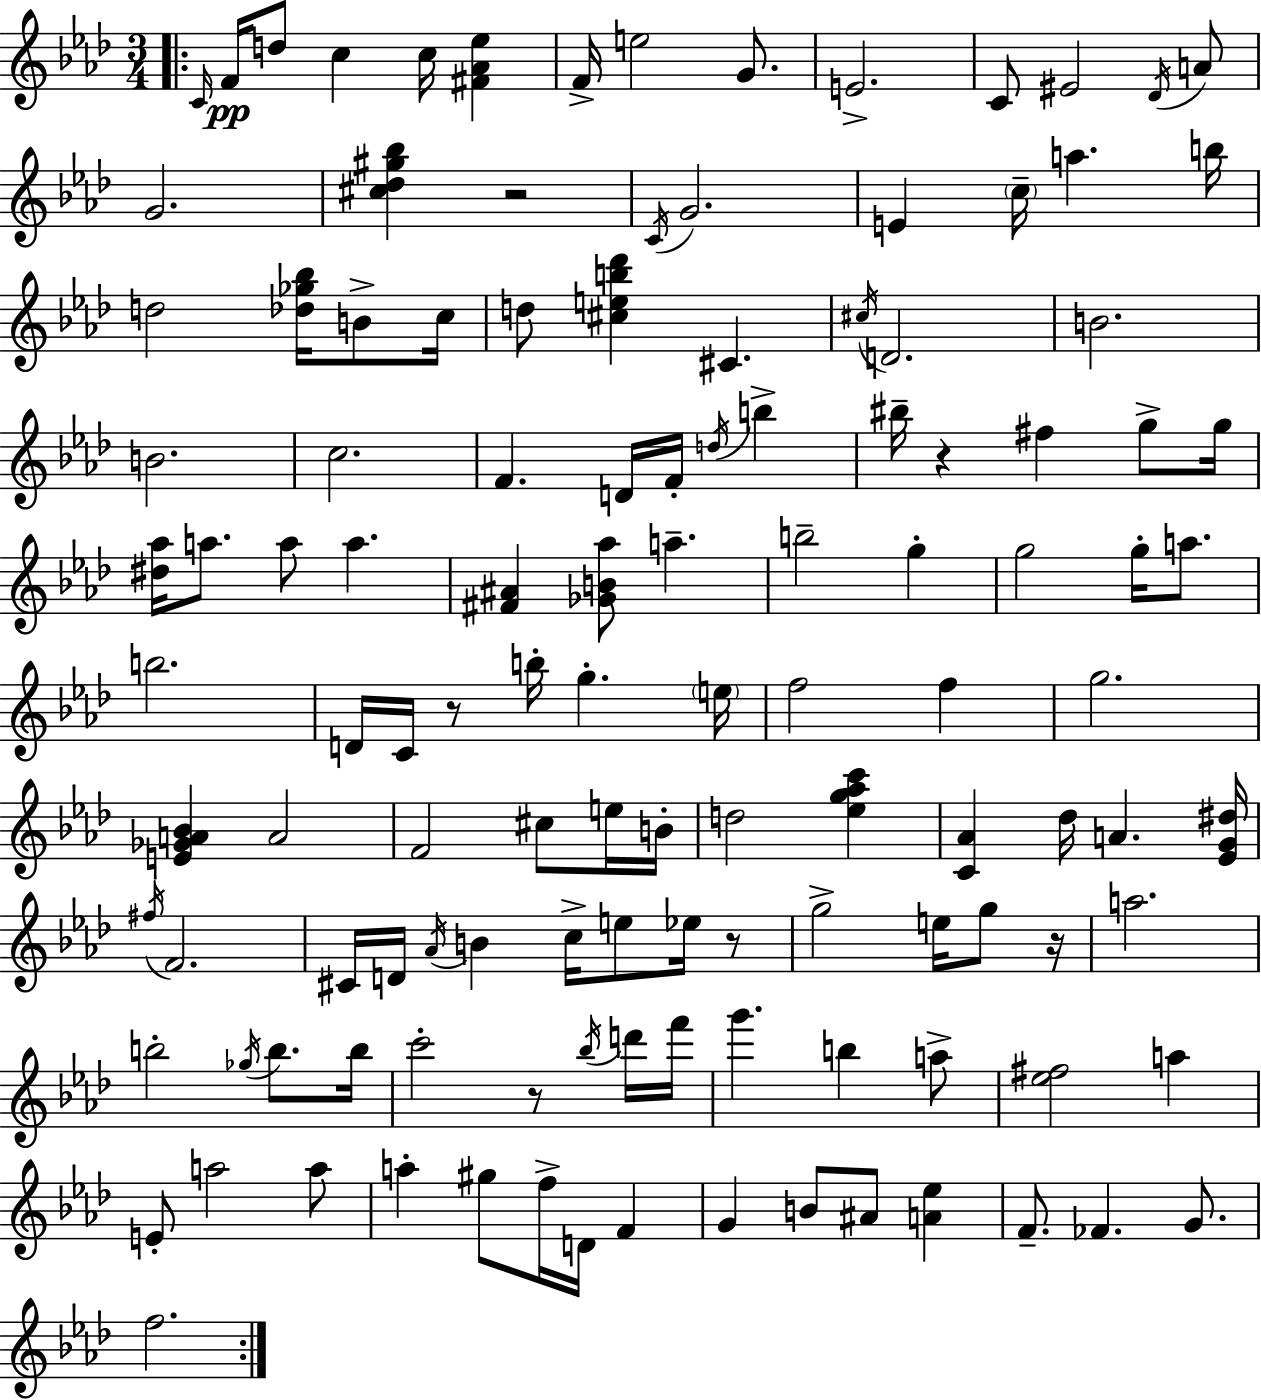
{C4/s} F4/s D5/e C5/q C5/s [F#4,Ab4,Eb5]/q F4/s E5/h G4/e. E4/h. C4/e E#4/h {Db4/s} A4/e G4/h. [C#5,Db5,G#5,Bb5]/q R/h {C4/s} G4/h. E4/q C5/s A5/q. B5/s D5/h [Db5,Gb5,Bb5]/s B4/e C5/s D5/e [C#5,E5,B5,Db6]/q C#4/q. {C#5/s} D4/h. B4/h. B4/h. C5/h. F4/q. D4/s F4/s {D5/s} B5/q B#5/s R/q F#5/q G5/e G5/s [D#5,Ab5]/s A5/e. A5/e A5/q. [F#4,A#4]/q [Gb4,B4,Ab5]/e A5/q. B5/h G5/q G5/h G5/s A5/e. B5/h. D4/s C4/s R/e B5/s G5/q. E5/s F5/h F5/q G5/h. [E4,Gb4,A4,Bb4]/q A4/h F4/h C#5/e E5/s B4/s D5/h [Eb5,G5,Ab5,C6]/q [C4,Ab4]/q Db5/s A4/q. [Eb4,G4,D#5]/s {F#5/s} F4/h. C#4/s D4/s {Ab4/s} B4/q C5/s E5/e Eb5/s R/e G5/h E5/s G5/e R/s A5/h. B5/h {Gb5/s} B5/e. B5/s C6/h R/e {Bb5/s} D6/s F6/s G6/q. B5/q A5/e [Eb5,F#5]/h A5/q E4/e A5/h A5/e A5/q G#5/e F5/s D4/s F4/q G4/q B4/e A#4/e [A4,Eb5]/q F4/e. Fb4/q. G4/e. F5/h.